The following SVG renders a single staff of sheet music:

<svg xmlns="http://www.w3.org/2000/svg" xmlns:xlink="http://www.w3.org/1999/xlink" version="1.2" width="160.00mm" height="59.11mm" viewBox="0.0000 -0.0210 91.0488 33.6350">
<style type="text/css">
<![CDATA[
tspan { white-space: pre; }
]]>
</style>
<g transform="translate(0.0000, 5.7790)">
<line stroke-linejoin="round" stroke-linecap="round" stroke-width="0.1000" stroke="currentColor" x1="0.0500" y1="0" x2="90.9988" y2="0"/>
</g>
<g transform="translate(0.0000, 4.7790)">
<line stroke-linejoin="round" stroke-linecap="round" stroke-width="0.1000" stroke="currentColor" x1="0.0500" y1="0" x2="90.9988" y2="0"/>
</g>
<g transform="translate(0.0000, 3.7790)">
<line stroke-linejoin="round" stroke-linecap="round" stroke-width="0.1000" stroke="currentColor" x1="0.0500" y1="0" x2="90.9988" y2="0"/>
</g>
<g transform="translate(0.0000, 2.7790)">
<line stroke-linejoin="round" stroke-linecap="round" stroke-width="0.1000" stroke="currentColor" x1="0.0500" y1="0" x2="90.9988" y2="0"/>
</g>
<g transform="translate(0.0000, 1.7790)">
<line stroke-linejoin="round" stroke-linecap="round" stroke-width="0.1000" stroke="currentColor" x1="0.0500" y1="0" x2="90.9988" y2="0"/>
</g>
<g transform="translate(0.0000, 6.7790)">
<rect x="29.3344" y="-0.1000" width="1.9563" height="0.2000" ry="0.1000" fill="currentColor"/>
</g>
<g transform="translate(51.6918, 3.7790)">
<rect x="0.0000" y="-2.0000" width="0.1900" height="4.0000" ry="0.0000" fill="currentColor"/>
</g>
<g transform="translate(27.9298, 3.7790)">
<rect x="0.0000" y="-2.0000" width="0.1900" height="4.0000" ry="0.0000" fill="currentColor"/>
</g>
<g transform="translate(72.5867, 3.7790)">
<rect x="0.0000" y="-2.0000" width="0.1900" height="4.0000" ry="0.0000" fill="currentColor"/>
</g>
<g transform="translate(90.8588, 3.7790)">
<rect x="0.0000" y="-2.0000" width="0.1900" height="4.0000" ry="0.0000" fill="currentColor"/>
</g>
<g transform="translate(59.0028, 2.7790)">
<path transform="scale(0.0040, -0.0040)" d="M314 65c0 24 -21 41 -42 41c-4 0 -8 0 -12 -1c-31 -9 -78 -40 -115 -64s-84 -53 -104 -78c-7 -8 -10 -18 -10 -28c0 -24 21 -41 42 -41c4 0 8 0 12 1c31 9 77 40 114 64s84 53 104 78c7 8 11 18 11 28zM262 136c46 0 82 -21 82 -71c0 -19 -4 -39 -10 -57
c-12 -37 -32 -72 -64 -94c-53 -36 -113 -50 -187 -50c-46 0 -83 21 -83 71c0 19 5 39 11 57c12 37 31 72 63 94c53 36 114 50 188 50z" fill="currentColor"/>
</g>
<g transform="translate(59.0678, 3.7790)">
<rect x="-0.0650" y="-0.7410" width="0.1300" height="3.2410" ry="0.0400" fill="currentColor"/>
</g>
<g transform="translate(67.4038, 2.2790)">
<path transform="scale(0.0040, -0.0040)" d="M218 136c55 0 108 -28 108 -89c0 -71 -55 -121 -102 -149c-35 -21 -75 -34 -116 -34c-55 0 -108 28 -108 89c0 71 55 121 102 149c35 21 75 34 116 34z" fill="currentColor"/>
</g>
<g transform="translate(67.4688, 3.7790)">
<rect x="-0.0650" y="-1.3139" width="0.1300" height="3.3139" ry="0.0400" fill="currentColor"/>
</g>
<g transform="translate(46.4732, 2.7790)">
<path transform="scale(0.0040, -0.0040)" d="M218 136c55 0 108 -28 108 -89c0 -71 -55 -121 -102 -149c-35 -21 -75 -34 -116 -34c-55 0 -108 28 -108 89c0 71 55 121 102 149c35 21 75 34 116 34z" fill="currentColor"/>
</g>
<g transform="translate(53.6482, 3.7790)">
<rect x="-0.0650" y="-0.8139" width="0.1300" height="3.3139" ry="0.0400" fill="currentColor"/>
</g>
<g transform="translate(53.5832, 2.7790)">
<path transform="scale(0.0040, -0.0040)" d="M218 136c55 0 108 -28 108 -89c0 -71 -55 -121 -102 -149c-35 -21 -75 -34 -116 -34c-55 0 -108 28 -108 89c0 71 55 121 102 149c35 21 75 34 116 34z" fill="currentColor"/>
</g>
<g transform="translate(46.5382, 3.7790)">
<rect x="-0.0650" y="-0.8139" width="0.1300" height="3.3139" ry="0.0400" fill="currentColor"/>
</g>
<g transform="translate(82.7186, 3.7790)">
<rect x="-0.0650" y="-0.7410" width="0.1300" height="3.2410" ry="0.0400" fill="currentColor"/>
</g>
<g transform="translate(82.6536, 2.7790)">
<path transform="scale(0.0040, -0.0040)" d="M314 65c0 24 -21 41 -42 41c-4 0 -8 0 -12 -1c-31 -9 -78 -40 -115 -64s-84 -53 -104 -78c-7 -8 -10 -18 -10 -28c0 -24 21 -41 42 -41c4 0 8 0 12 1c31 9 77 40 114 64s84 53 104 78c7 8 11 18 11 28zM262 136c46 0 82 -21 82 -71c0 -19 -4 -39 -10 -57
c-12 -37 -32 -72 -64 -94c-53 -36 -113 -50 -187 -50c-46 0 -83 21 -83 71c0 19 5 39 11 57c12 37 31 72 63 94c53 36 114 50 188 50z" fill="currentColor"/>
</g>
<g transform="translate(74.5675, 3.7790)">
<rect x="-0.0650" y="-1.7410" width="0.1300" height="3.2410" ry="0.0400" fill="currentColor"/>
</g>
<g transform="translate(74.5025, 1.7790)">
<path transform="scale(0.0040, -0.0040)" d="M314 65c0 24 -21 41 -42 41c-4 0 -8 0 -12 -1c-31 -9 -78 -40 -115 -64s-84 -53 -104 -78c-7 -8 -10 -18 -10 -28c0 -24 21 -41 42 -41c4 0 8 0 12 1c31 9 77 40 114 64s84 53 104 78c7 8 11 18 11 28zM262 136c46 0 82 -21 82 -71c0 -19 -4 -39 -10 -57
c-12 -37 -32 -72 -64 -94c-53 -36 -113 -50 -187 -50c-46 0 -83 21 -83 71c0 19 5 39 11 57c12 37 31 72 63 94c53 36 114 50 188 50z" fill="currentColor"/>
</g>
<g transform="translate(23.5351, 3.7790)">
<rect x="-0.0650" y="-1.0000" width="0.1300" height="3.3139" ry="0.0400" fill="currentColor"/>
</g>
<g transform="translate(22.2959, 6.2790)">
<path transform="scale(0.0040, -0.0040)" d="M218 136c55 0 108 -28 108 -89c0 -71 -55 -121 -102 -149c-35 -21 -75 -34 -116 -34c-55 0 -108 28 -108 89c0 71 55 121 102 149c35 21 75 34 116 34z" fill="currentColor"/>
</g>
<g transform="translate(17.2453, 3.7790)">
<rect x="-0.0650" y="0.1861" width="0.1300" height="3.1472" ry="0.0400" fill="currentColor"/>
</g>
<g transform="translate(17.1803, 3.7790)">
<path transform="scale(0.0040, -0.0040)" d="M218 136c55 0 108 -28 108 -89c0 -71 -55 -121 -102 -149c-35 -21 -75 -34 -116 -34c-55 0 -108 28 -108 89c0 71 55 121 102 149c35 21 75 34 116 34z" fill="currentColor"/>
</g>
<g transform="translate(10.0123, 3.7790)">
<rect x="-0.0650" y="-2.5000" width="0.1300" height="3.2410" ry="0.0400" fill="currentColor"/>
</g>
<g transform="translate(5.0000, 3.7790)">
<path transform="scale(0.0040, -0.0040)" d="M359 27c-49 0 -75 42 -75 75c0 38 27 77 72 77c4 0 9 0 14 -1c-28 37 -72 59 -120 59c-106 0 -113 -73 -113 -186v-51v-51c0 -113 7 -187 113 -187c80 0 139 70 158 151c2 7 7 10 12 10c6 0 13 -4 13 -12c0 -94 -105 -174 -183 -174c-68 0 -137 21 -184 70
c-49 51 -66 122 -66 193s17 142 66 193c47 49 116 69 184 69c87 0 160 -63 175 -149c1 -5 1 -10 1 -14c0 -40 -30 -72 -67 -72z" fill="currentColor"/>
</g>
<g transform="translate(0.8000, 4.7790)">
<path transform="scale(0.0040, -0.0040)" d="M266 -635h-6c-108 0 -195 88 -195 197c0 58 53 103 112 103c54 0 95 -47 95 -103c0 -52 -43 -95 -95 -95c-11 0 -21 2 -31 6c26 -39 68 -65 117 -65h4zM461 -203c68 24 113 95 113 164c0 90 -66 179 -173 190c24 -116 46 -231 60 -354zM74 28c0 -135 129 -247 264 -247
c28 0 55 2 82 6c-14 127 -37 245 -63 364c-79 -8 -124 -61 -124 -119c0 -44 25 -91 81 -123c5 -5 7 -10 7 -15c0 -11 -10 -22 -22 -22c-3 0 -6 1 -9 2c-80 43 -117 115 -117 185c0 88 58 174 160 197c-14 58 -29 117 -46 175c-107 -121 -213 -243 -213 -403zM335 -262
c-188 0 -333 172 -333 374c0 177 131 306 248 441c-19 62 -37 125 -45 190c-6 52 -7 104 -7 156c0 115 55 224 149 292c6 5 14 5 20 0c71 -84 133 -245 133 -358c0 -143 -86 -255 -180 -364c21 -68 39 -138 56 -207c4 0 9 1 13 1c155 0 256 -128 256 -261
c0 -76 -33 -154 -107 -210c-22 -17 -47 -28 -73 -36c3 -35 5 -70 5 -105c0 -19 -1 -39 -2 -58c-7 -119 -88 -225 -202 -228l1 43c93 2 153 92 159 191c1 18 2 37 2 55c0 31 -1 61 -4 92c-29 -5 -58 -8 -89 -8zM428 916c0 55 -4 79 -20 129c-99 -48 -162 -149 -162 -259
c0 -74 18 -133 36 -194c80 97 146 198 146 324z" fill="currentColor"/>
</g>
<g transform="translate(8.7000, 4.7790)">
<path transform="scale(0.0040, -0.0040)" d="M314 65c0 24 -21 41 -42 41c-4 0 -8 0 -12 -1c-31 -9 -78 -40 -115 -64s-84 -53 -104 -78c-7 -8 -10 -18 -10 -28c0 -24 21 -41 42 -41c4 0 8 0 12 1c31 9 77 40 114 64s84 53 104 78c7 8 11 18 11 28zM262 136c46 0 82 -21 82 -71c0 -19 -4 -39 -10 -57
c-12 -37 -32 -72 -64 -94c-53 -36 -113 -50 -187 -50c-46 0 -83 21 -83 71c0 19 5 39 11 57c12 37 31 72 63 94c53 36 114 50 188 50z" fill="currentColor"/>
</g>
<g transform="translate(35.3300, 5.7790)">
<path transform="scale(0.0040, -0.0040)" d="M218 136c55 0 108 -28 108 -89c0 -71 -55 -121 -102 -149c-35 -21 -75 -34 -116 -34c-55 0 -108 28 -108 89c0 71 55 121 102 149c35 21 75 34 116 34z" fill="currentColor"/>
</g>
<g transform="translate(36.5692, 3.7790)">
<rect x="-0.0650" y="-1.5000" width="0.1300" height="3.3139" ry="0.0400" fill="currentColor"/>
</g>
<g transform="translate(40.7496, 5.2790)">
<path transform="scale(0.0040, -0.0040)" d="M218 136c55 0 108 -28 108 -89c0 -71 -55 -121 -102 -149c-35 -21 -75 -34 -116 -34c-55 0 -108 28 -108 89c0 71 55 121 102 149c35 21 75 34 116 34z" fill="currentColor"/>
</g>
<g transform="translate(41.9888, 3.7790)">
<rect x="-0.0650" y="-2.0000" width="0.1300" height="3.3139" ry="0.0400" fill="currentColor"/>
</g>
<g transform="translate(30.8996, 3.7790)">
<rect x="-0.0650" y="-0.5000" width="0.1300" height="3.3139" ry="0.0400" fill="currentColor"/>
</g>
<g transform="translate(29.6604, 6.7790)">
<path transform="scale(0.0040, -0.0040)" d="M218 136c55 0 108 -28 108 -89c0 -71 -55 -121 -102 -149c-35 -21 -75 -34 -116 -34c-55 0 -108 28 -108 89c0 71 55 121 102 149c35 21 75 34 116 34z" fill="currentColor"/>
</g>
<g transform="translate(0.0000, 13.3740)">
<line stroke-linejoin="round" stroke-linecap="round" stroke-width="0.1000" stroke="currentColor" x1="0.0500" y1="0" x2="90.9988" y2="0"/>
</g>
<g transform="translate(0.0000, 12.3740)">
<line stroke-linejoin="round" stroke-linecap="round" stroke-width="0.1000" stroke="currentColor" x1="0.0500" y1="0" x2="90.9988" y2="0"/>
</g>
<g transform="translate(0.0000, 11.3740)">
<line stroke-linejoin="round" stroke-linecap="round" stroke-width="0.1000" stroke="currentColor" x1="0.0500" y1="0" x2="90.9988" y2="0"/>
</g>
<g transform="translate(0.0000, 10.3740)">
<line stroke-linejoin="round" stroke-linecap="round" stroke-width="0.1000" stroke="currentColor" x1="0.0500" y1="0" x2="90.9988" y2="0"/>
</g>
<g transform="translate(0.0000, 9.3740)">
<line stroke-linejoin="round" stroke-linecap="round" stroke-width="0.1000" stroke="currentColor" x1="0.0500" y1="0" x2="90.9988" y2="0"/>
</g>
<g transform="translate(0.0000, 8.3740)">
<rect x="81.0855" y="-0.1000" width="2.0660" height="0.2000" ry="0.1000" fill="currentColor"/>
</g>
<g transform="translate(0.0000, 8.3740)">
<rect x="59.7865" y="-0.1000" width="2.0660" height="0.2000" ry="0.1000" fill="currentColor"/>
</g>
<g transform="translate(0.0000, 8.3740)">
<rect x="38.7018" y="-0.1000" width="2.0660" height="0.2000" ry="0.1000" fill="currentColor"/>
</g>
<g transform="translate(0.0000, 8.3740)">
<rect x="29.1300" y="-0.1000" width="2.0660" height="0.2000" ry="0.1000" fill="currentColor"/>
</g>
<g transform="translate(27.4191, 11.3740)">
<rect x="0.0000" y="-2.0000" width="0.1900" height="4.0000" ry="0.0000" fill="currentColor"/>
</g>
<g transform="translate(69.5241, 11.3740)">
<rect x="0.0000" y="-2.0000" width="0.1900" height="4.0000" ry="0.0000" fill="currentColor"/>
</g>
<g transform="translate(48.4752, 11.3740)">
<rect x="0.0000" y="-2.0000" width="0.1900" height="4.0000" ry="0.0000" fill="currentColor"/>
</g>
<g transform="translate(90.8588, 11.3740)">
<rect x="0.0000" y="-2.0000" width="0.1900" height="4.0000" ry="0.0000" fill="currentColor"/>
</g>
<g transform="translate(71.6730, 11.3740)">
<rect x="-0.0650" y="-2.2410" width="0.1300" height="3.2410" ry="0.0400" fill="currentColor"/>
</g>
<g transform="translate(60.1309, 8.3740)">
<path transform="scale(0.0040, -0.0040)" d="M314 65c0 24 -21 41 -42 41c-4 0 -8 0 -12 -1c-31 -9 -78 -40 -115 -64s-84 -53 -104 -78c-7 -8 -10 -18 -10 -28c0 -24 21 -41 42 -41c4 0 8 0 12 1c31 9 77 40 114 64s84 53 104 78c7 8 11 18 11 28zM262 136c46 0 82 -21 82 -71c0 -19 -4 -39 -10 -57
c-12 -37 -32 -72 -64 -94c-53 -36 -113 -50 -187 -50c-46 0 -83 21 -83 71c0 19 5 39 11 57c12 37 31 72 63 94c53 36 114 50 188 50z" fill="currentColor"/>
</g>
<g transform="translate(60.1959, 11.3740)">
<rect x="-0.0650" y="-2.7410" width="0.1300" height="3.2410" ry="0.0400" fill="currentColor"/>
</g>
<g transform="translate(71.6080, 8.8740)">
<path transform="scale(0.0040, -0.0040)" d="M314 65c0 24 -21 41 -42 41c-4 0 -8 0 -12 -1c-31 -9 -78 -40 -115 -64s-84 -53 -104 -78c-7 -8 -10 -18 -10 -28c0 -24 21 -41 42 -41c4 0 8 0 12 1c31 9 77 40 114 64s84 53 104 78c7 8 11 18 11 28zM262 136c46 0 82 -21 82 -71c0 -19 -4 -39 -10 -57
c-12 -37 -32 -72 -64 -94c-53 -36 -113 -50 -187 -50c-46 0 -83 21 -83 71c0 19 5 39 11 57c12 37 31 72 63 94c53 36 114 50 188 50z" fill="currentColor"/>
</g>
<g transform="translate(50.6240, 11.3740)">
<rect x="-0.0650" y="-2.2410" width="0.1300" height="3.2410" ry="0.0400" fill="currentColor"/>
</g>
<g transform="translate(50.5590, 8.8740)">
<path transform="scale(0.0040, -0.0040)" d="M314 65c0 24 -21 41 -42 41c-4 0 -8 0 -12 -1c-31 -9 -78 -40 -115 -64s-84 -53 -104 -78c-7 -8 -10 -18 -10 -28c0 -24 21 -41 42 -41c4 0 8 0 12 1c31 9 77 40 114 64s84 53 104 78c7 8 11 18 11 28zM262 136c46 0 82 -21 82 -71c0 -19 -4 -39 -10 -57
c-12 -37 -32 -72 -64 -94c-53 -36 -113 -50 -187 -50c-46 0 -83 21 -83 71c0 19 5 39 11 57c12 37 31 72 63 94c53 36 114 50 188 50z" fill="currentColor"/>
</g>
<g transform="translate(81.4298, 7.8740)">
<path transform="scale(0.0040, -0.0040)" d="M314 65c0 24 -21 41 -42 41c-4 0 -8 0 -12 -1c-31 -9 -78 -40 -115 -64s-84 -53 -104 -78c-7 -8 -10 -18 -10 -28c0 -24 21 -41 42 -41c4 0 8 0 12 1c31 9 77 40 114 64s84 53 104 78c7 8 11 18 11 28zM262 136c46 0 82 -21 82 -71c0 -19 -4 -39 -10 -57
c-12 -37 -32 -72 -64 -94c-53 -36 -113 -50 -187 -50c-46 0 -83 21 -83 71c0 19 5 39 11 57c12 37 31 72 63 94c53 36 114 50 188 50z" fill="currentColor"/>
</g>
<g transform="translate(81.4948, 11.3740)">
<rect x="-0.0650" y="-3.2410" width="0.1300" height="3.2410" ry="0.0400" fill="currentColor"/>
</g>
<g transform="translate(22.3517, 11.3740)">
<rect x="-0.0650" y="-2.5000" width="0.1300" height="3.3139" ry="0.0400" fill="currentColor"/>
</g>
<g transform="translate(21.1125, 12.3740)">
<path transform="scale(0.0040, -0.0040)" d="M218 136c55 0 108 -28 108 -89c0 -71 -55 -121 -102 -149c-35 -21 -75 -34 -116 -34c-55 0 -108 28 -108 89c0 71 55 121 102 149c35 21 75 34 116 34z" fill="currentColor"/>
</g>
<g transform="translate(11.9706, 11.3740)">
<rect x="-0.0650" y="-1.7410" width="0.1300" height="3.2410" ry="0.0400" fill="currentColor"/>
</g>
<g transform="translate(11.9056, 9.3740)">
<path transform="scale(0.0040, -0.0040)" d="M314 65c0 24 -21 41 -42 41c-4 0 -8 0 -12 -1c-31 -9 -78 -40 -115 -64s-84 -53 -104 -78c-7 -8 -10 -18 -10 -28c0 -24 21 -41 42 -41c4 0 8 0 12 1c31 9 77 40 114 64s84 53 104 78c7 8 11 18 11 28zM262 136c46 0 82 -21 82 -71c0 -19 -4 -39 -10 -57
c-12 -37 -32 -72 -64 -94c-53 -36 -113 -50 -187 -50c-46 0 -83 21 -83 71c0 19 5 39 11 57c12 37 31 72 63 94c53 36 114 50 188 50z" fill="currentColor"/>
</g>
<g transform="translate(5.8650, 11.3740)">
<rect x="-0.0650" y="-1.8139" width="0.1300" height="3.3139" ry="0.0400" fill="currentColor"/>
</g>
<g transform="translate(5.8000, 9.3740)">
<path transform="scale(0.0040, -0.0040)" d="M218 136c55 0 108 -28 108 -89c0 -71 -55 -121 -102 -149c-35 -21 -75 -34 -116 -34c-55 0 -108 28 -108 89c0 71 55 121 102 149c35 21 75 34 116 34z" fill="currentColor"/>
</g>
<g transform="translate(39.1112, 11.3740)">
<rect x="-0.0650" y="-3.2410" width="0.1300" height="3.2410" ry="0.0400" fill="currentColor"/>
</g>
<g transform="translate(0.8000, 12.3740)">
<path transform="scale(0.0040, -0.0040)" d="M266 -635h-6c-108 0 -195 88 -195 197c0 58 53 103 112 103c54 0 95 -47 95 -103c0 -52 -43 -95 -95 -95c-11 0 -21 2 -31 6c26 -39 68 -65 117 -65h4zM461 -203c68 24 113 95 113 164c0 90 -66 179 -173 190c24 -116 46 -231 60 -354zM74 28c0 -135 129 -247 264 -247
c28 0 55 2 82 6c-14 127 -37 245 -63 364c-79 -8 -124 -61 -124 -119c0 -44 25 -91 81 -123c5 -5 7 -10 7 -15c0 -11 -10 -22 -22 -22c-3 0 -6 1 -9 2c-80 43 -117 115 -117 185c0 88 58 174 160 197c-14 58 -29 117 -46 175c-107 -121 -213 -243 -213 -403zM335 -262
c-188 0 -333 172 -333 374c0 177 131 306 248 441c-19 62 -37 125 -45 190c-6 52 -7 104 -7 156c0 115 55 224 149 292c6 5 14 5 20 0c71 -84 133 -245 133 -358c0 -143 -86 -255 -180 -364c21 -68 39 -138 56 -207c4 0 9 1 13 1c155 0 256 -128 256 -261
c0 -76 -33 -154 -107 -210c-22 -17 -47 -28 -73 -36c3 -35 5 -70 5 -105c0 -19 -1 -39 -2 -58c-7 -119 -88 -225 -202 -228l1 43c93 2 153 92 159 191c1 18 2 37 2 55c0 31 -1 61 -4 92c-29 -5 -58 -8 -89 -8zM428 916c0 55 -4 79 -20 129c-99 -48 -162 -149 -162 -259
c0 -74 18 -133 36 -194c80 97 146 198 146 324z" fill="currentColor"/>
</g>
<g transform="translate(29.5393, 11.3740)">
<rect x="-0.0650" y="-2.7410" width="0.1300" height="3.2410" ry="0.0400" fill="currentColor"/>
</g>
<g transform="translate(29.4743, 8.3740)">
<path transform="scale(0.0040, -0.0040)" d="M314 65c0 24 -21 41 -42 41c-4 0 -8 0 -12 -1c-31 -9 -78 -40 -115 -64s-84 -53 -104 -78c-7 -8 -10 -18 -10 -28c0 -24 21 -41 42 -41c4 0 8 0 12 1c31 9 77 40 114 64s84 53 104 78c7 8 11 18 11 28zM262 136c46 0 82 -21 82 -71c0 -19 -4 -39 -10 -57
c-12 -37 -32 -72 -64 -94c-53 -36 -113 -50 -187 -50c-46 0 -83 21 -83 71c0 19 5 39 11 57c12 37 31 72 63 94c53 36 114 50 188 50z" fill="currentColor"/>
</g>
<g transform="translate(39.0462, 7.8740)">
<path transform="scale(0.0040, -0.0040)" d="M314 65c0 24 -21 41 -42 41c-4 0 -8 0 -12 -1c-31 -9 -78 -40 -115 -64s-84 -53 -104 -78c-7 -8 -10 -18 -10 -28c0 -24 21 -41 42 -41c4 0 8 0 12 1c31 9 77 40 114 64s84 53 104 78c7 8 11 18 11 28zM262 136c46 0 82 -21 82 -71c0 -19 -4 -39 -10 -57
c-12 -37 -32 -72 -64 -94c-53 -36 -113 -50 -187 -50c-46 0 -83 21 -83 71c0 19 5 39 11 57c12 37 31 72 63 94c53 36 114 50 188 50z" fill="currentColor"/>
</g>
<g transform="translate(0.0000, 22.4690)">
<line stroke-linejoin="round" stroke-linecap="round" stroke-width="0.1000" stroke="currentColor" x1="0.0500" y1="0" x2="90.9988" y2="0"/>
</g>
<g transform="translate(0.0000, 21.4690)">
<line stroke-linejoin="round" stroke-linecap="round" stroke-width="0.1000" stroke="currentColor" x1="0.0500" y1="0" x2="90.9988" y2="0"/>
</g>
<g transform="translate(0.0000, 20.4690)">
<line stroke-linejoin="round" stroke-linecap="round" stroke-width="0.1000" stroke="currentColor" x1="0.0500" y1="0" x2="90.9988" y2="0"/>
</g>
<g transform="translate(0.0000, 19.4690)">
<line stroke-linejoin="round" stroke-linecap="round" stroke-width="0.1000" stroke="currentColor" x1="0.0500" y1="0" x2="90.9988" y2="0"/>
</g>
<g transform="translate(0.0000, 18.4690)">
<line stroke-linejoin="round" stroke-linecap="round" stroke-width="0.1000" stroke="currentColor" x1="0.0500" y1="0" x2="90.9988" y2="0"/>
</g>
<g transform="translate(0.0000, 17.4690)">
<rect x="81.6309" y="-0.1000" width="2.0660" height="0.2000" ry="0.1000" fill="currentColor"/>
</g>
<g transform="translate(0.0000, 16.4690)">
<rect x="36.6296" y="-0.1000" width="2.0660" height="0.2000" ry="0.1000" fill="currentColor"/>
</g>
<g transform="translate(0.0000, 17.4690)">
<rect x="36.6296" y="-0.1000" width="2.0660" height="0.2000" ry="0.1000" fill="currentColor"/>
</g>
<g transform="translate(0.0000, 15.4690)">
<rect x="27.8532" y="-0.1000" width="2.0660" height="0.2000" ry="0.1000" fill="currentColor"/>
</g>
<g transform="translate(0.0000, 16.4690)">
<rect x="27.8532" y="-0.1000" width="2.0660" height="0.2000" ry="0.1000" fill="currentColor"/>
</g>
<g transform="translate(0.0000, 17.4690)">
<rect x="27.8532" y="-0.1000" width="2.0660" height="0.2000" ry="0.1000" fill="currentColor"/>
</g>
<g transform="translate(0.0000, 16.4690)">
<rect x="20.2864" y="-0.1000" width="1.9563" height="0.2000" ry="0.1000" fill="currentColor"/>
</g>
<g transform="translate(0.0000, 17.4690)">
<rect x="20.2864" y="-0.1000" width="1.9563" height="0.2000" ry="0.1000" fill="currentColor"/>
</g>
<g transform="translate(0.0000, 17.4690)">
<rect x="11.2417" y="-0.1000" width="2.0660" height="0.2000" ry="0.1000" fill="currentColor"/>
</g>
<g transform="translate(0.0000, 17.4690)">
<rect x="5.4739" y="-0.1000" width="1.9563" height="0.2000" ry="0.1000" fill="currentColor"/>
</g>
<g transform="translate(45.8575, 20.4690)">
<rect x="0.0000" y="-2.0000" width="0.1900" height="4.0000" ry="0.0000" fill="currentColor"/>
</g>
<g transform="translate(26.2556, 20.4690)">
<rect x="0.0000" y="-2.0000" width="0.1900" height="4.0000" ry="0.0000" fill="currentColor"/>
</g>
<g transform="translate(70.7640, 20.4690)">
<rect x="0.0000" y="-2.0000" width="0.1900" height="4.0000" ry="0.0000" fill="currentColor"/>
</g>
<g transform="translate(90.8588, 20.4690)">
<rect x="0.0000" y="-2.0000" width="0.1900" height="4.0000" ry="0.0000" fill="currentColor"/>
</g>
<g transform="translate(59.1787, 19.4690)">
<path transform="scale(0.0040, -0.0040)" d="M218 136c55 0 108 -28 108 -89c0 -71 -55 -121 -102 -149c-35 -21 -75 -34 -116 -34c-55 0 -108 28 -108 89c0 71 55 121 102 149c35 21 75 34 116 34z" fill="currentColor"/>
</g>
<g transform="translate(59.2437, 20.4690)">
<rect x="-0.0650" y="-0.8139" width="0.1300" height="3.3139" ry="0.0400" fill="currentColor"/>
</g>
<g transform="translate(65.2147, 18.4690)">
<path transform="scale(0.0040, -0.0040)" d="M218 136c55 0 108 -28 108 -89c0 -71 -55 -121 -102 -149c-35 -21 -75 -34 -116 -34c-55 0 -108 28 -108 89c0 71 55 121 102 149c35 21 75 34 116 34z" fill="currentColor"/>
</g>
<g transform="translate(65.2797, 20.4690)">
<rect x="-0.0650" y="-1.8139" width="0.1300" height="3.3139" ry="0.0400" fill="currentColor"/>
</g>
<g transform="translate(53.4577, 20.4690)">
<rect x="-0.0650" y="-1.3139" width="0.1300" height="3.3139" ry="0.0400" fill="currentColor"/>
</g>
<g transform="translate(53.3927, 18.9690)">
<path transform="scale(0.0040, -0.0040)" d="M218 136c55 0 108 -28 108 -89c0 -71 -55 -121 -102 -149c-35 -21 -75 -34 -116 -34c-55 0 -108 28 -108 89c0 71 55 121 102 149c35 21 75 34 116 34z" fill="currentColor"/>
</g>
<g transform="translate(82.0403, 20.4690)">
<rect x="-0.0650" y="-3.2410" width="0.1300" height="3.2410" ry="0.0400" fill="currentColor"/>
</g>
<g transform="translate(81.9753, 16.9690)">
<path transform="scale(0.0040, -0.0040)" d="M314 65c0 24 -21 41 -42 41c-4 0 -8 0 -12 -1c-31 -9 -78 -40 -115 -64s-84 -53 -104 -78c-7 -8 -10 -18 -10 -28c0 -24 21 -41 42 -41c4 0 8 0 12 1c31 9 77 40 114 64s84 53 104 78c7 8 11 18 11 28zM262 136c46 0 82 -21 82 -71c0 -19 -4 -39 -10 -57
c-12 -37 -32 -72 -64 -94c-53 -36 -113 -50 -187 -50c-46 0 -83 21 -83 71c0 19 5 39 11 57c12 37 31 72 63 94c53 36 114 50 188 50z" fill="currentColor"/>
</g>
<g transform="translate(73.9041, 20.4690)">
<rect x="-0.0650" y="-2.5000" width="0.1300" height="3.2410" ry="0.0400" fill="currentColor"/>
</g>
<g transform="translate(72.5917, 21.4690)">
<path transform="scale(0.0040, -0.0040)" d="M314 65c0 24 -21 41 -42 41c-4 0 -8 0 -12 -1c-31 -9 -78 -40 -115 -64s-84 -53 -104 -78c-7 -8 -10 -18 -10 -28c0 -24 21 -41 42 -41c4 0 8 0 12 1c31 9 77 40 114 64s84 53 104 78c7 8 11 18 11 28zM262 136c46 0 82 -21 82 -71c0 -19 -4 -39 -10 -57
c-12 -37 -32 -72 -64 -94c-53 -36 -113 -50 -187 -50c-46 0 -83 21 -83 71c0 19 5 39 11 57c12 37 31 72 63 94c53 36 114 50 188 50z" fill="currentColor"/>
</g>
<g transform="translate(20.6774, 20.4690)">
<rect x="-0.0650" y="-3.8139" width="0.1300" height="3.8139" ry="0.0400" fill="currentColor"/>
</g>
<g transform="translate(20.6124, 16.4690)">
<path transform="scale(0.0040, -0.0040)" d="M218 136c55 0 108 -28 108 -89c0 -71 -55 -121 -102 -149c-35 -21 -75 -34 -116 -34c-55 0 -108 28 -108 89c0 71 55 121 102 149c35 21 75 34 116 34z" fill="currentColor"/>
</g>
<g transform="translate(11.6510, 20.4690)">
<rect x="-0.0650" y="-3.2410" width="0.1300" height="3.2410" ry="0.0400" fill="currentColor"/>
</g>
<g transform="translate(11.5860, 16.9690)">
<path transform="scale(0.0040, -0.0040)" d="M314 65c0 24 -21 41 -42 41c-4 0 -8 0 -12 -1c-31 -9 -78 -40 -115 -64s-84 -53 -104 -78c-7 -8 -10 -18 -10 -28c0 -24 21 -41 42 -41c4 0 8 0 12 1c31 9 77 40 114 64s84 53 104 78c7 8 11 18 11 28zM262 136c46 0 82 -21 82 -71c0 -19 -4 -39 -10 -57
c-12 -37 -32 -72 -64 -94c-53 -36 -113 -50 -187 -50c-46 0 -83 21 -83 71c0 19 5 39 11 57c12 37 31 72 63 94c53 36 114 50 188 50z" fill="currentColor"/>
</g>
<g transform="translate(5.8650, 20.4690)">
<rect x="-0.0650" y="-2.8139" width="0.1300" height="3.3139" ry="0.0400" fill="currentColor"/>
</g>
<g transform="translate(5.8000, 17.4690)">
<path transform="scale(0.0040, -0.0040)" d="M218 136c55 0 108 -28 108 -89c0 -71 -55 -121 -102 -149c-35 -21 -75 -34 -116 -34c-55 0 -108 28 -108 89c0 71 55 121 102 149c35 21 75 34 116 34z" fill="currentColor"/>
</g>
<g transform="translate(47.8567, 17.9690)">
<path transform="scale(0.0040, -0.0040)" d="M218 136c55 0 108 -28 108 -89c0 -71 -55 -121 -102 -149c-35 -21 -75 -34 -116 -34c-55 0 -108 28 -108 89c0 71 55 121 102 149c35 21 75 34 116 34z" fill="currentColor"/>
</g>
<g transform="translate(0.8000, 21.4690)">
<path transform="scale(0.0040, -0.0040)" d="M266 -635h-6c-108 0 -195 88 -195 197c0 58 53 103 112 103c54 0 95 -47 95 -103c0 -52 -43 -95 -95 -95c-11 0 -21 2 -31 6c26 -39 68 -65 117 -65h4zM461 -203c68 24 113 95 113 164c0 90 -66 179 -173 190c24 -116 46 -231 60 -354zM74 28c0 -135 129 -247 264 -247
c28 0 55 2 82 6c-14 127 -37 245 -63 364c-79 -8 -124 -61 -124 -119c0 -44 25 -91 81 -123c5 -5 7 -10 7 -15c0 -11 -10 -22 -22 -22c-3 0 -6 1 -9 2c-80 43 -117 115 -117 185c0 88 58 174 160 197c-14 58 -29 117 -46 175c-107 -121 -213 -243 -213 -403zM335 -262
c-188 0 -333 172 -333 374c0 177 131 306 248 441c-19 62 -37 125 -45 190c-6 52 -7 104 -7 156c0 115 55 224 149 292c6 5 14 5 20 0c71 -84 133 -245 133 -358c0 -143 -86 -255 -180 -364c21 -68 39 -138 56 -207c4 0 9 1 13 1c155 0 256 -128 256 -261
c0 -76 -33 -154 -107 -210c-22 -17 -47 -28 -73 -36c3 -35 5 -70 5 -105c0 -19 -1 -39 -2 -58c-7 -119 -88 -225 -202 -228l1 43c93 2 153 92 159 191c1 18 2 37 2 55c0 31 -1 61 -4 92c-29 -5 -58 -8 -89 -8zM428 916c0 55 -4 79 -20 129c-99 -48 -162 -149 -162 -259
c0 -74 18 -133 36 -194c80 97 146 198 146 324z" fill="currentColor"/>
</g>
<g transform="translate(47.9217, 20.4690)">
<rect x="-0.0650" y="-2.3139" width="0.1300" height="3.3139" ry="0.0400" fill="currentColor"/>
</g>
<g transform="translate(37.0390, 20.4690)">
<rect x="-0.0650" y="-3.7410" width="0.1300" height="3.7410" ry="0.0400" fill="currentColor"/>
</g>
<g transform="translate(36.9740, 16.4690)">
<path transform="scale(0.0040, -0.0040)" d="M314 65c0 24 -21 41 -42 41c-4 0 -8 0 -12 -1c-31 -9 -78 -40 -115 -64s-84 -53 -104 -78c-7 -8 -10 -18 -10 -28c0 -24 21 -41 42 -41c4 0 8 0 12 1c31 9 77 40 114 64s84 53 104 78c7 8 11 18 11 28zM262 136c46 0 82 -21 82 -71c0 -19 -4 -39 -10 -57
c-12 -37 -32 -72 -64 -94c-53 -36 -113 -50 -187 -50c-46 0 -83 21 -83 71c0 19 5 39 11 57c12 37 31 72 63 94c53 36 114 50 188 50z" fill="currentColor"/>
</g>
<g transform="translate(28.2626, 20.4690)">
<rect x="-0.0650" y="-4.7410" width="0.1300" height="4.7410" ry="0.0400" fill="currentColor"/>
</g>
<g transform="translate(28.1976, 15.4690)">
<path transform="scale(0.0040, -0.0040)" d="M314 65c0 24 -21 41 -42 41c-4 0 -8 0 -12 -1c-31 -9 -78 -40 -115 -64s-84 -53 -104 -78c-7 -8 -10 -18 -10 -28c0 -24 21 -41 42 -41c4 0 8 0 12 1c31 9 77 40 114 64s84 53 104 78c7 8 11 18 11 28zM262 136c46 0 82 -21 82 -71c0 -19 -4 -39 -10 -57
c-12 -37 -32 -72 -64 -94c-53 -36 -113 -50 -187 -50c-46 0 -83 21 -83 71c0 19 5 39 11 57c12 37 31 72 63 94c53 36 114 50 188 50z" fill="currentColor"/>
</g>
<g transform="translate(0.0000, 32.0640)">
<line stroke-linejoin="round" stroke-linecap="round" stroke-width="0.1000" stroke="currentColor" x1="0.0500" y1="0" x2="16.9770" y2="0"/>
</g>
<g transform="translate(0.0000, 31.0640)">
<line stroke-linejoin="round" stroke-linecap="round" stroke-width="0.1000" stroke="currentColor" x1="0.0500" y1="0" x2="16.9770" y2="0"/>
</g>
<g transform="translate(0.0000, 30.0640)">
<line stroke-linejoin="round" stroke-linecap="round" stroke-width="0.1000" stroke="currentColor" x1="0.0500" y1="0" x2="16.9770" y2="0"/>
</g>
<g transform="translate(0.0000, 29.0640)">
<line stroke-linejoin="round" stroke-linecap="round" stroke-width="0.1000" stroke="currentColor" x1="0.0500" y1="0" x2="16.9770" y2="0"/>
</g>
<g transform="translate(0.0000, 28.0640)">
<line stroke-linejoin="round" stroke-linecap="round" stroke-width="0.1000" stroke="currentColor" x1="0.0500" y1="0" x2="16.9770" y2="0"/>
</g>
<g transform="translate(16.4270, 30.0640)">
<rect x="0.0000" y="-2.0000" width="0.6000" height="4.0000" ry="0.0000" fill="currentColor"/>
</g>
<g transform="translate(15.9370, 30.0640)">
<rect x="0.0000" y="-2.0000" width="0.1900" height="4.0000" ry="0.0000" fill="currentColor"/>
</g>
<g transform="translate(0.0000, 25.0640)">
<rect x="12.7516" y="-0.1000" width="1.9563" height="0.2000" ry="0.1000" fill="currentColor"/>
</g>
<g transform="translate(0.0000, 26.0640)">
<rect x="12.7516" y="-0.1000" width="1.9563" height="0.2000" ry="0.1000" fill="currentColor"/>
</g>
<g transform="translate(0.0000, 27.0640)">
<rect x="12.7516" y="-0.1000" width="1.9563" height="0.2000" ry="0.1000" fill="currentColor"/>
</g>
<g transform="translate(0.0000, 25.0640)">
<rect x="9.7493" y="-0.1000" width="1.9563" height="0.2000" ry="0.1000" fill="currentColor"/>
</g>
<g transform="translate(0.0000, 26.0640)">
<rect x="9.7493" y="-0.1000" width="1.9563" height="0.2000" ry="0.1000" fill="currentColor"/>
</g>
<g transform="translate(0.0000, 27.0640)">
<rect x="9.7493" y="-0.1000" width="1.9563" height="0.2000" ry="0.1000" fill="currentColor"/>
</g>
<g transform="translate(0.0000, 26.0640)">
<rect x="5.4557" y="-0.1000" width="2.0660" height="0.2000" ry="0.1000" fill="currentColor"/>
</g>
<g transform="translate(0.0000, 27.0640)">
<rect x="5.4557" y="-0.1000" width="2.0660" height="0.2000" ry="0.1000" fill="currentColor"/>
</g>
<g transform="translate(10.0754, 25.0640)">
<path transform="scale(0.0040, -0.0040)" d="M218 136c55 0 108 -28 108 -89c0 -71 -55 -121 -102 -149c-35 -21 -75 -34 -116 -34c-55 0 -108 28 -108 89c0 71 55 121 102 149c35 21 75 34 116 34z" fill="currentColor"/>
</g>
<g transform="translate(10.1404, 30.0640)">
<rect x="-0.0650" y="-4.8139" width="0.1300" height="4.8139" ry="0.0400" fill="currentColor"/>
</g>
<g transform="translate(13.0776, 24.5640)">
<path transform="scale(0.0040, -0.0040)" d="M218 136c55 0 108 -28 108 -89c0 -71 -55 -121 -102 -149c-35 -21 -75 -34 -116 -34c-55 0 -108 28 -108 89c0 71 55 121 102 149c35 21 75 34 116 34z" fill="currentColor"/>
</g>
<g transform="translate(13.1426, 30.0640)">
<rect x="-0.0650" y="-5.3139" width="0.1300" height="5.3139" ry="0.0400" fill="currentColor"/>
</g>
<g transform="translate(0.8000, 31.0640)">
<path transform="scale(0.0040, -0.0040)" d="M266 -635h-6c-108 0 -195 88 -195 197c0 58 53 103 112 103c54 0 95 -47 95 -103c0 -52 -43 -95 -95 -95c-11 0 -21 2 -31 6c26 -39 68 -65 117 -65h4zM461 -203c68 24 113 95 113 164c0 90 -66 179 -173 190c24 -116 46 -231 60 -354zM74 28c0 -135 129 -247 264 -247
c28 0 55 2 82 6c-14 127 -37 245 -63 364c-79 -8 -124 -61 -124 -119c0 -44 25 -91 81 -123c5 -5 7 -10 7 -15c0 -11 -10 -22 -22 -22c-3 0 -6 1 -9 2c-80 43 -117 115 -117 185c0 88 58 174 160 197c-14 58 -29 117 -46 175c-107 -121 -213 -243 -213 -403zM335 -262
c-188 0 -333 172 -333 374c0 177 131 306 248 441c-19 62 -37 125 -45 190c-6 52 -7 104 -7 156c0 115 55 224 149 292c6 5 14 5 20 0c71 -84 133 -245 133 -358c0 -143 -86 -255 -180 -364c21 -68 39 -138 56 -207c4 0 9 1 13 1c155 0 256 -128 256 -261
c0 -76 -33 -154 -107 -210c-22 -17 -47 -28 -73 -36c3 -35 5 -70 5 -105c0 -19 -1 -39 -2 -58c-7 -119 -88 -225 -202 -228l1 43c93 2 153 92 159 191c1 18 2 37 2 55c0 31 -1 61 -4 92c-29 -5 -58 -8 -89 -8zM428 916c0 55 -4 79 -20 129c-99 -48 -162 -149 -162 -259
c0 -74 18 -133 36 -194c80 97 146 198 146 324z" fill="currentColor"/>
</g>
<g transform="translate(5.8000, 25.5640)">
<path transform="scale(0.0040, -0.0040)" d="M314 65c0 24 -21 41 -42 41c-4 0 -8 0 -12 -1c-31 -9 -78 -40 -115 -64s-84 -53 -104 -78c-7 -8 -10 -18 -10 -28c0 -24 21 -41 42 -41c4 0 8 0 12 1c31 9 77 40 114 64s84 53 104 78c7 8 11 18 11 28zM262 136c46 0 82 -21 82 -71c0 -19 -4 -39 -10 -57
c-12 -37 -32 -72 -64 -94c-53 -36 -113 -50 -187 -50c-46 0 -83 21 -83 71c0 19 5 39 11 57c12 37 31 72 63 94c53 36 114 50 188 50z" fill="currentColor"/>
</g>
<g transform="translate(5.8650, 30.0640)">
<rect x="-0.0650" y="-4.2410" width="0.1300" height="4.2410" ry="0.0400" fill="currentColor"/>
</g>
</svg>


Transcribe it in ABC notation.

X:1
T:
M:C
L:1/8
K:C
G4 B2 D2 | C2 E2 F2 d2 | d2 d4 e2 | f4 d4 |
f2 f4 G2 | a4 b4 | g4 a4 | g4 b4 |
a2 b4 c'2 | e'4 c'4 | g2 e2 d2 f2 | G4 b4 |
d'4 e'2 f'2 |]